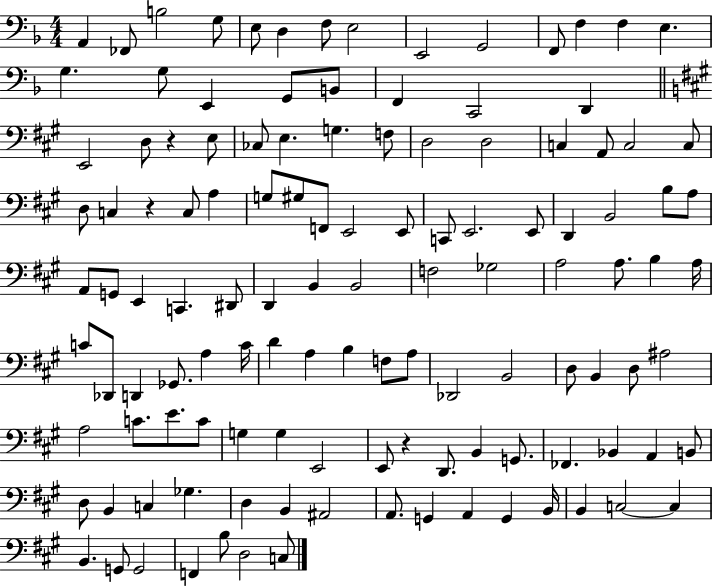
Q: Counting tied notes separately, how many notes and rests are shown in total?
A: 122